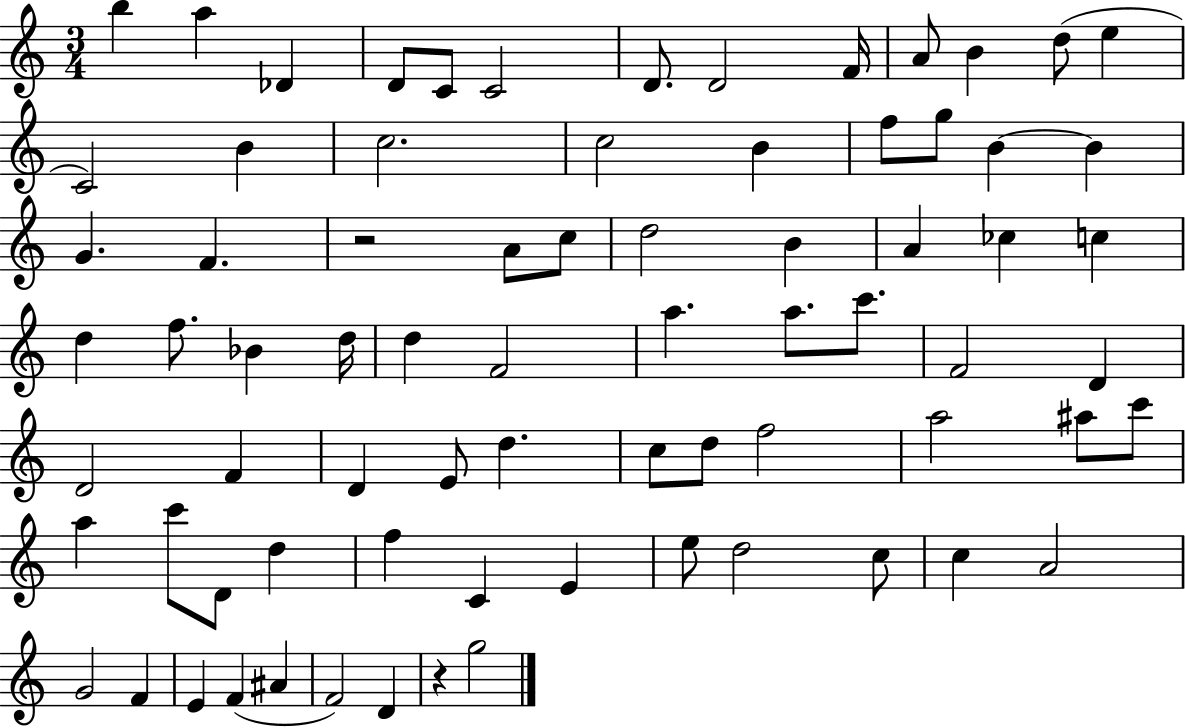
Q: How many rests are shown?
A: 2